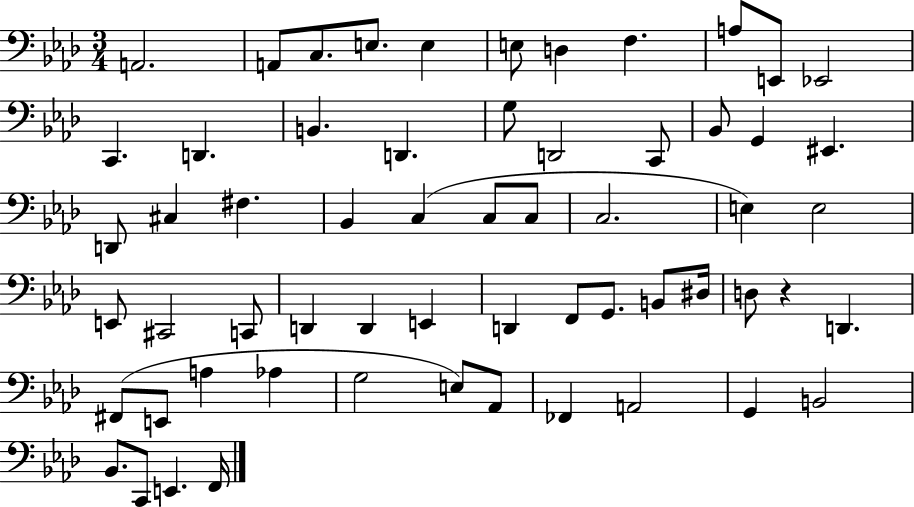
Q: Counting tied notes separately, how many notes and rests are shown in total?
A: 60